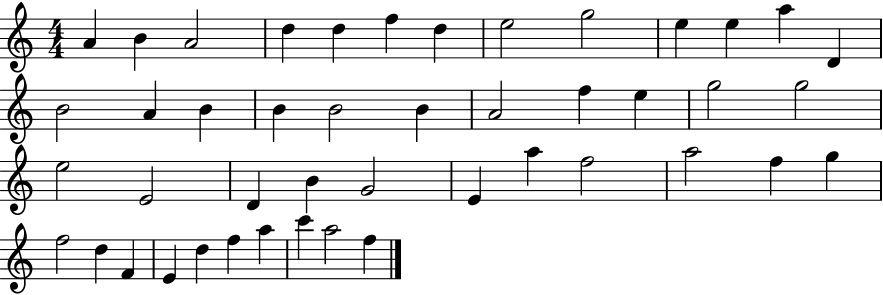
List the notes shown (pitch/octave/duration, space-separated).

A4/q B4/q A4/h D5/q D5/q F5/q D5/q E5/h G5/h E5/q E5/q A5/q D4/q B4/h A4/q B4/q B4/q B4/h B4/q A4/h F5/q E5/q G5/h G5/h E5/h E4/h D4/q B4/q G4/h E4/q A5/q F5/h A5/h F5/q G5/q F5/h D5/q F4/q E4/q D5/q F5/q A5/q C6/q A5/h F5/q